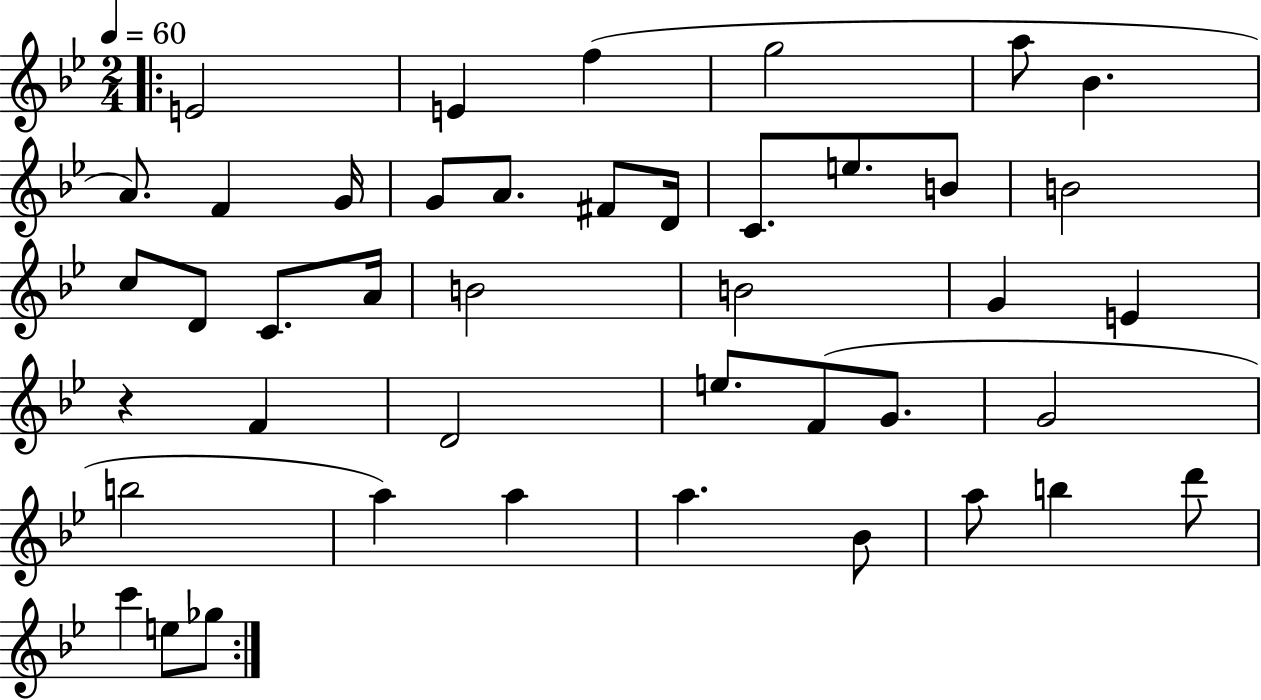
E4/h E4/q F5/q G5/h A5/e Bb4/q. A4/e. F4/q G4/s G4/e A4/e. F#4/e D4/s C4/e. E5/e. B4/e B4/h C5/e D4/e C4/e. A4/s B4/h B4/h G4/q E4/q R/q F4/q D4/h E5/e. F4/e G4/e. G4/h B5/h A5/q A5/q A5/q. Bb4/e A5/e B5/q D6/e C6/q E5/e Gb5/e